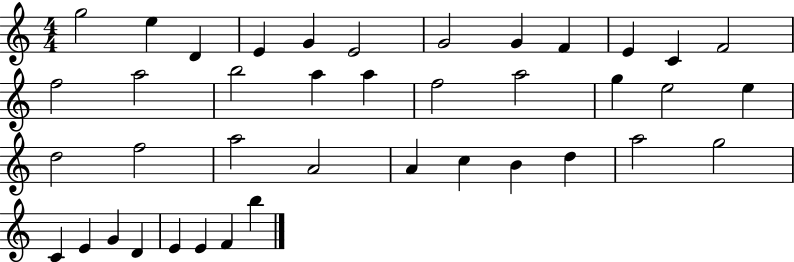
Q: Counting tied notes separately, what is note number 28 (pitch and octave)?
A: C5